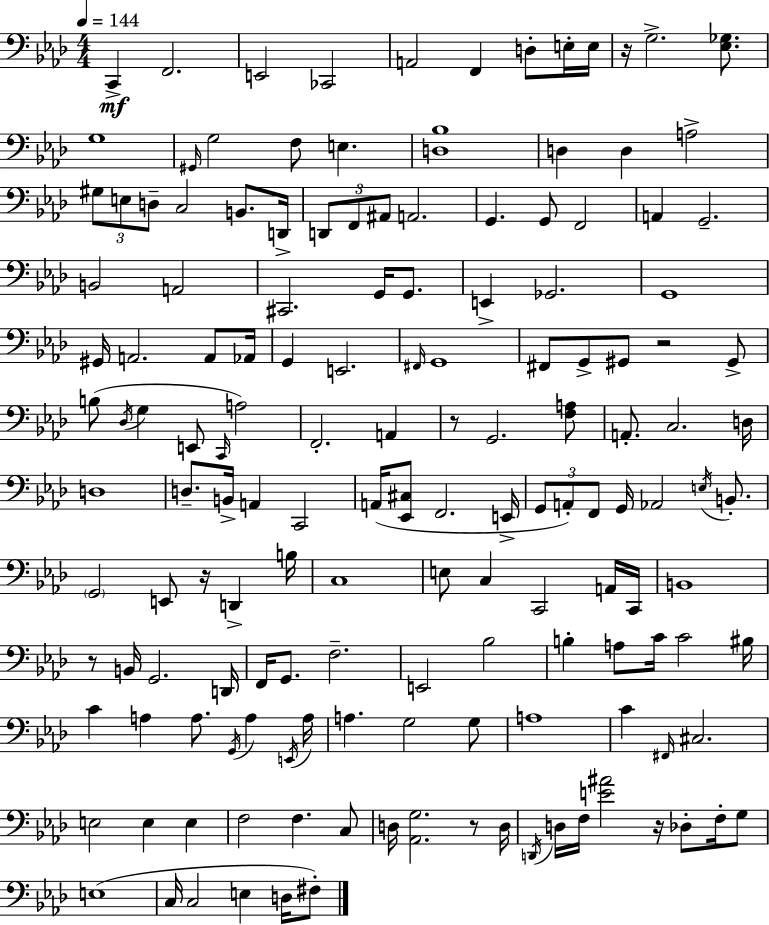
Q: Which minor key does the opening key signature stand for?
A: F minor